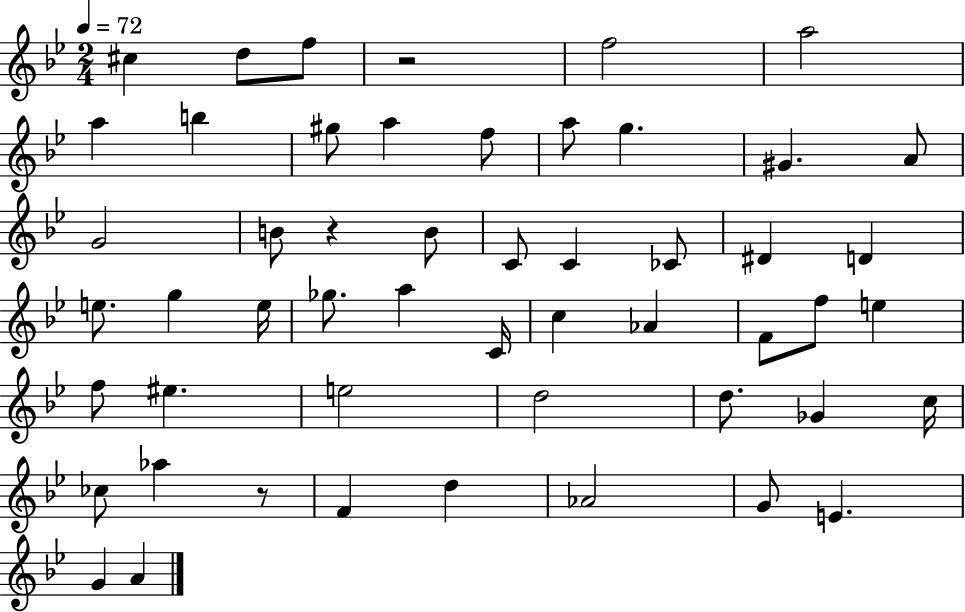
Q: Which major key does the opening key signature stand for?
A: Bb major